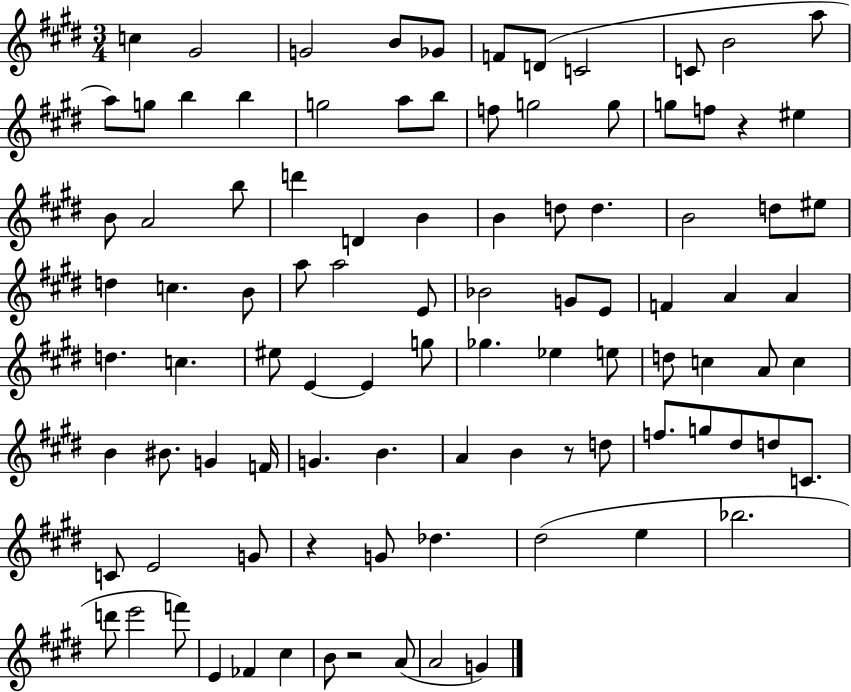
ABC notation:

X:1
T:
M:3/4
L:1/8
K:E
=c2 G4 | =G4 B _G | =F (=D =C4 | =C B4 a |
a) =g b2 b2 | =g4 a b | =f =g4 =g | =g =f z2 ^e2 |
B A4 b | =d'2 =D2 B2 | B2 =d =d3 | B4 =d ^e |
=d2 =c3 B | a a4 E | _B4 =G E | =F2 A2 A2 |
=d3 =c3 | ^e =E2- =E2 =g | _g3 _e2 =e | =d =c2 A =c2 |
B2 ^B3/2 =G2 =F/2 | =G3 B3 | A2 B2 z =d | =f3/2 =g d =d =C3/2 |
=C E4 =G | z2 =G _d3 | (d4 e2 | _b6 |
=d' e'4 =f') | E2 _F2 c2 | B z4 (A | A4 =G2) |]